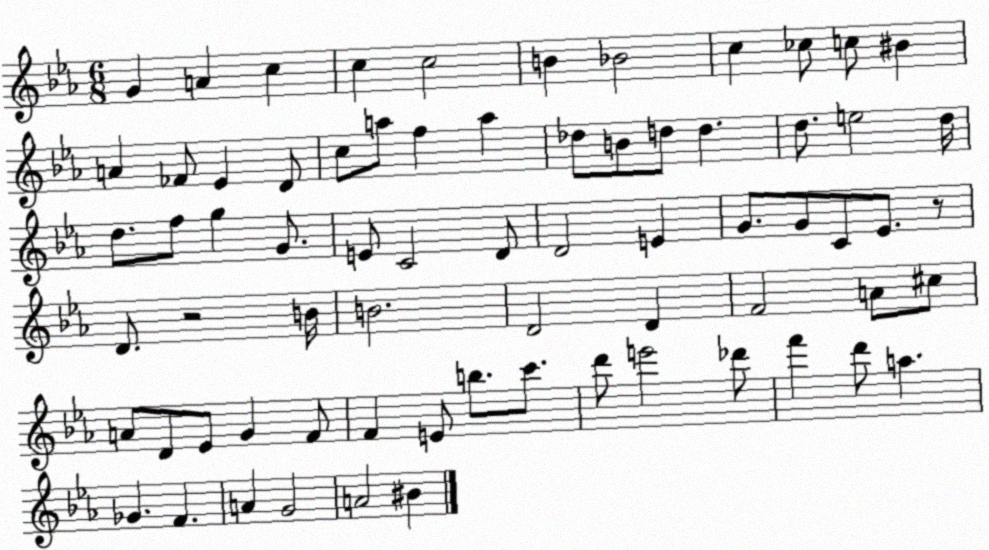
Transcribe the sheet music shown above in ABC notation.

X:1
T:
M:6/8
L:1/8
K:Eb
G2 =A2 c2 | c2 c4 | =B2 _B4 | c2 _c =c ^B2 |
=A2 _F E2 D | c =a f2 =a2 | _d =B =d =d3 | d3/2 =e4 d/2 |
d3/2 f g2 G3/2 | =E C4 D | D4 =E2 | G3/2 G C E3/2 z |
D3/2 z4 =B/2 | =B6 | D4 D2 | F4 =A ^c |
=A D E G2 F | F2 =E =b3/2 c'3/2 | d' =e'4 _d' | f'2 d' =a3 |
_G3 F3 | =A2 G4 | =A4 ^B2 |]